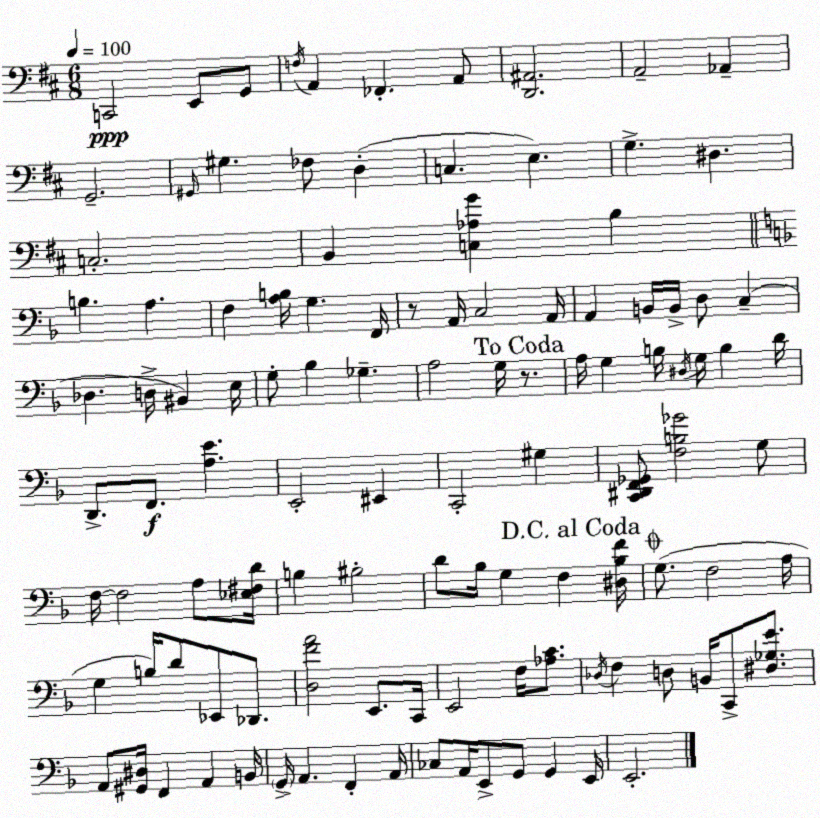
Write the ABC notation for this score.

X:1
T:
M:6/8
L:1/8
Q:1/4=100
K:D clef=bass
!ppp!=C,,4 E,, G,, | {/=F,/2} A,,2 ._F,,3 A,, | [D,,^A,,]6 | !tenuto!A,,4 !tenuto!_A,,2 |
!tenuto!G,,6 | {^G,,/2} ^G,3 _F, (.D,2 | =C,3 E,3) | !accent!G,3 ^D,3 |
.=C,6 | B,,2 [=C,_A,G]2 B,2 ||
K:F clef=bass
=B,3 A,3 | F,2 [A,=B,]/2 G,3 F,,/2 | z A,,/2 C,4 A,,/2 | A,,2 =B,,/2 !accent!=B,,/2 D, (!tenuto!C,2 |
_D,3 !accent!=D,/2 ^B,,2) E,/2 | .G, B,2 !tenuto!_G,3 | A,4 G,/2 z3/2 "^To Coda"| A,/2 G,2 =B,/2 {/^D,/2} G,/2 =B,2 =D/2 |
!accent!D,,3/2 !f!F,,3/2 [A,E]3 | .E,,4 ^E,,2 | .C,,4 ^G,2 | [C,,^D,,F,,_G,,] [F,=B,_G]4 =G, |
F,/2- F,4 A, [_E,^F,D]/2 | =B,2 .^B,4 | D B,/2 G,2 F,2 [^D,B,F]/2 "^D.C. al Coda"| (!coda!G,3/2 F,4 A,/2 |
G,2 =B,/2) D _E,, _D,,3/2 | [D,FA]4 E,,3/2 C,,/2 | E,,4 F,/2 [_A,C]3/2 | {/_D,/2} F,2 =D, =B,,/2 !accent!C,, [^D,_G,E]3/2 |
A,, [^G,,^D,]/2 F,,2 A,,2 =B,,/2 | !accent!G,,/2 A,,3 .F,,2 A,,/2 | _C, A,,/2 !accent!E,, G,, G,,2 E,,/2 | .E,,6 |]